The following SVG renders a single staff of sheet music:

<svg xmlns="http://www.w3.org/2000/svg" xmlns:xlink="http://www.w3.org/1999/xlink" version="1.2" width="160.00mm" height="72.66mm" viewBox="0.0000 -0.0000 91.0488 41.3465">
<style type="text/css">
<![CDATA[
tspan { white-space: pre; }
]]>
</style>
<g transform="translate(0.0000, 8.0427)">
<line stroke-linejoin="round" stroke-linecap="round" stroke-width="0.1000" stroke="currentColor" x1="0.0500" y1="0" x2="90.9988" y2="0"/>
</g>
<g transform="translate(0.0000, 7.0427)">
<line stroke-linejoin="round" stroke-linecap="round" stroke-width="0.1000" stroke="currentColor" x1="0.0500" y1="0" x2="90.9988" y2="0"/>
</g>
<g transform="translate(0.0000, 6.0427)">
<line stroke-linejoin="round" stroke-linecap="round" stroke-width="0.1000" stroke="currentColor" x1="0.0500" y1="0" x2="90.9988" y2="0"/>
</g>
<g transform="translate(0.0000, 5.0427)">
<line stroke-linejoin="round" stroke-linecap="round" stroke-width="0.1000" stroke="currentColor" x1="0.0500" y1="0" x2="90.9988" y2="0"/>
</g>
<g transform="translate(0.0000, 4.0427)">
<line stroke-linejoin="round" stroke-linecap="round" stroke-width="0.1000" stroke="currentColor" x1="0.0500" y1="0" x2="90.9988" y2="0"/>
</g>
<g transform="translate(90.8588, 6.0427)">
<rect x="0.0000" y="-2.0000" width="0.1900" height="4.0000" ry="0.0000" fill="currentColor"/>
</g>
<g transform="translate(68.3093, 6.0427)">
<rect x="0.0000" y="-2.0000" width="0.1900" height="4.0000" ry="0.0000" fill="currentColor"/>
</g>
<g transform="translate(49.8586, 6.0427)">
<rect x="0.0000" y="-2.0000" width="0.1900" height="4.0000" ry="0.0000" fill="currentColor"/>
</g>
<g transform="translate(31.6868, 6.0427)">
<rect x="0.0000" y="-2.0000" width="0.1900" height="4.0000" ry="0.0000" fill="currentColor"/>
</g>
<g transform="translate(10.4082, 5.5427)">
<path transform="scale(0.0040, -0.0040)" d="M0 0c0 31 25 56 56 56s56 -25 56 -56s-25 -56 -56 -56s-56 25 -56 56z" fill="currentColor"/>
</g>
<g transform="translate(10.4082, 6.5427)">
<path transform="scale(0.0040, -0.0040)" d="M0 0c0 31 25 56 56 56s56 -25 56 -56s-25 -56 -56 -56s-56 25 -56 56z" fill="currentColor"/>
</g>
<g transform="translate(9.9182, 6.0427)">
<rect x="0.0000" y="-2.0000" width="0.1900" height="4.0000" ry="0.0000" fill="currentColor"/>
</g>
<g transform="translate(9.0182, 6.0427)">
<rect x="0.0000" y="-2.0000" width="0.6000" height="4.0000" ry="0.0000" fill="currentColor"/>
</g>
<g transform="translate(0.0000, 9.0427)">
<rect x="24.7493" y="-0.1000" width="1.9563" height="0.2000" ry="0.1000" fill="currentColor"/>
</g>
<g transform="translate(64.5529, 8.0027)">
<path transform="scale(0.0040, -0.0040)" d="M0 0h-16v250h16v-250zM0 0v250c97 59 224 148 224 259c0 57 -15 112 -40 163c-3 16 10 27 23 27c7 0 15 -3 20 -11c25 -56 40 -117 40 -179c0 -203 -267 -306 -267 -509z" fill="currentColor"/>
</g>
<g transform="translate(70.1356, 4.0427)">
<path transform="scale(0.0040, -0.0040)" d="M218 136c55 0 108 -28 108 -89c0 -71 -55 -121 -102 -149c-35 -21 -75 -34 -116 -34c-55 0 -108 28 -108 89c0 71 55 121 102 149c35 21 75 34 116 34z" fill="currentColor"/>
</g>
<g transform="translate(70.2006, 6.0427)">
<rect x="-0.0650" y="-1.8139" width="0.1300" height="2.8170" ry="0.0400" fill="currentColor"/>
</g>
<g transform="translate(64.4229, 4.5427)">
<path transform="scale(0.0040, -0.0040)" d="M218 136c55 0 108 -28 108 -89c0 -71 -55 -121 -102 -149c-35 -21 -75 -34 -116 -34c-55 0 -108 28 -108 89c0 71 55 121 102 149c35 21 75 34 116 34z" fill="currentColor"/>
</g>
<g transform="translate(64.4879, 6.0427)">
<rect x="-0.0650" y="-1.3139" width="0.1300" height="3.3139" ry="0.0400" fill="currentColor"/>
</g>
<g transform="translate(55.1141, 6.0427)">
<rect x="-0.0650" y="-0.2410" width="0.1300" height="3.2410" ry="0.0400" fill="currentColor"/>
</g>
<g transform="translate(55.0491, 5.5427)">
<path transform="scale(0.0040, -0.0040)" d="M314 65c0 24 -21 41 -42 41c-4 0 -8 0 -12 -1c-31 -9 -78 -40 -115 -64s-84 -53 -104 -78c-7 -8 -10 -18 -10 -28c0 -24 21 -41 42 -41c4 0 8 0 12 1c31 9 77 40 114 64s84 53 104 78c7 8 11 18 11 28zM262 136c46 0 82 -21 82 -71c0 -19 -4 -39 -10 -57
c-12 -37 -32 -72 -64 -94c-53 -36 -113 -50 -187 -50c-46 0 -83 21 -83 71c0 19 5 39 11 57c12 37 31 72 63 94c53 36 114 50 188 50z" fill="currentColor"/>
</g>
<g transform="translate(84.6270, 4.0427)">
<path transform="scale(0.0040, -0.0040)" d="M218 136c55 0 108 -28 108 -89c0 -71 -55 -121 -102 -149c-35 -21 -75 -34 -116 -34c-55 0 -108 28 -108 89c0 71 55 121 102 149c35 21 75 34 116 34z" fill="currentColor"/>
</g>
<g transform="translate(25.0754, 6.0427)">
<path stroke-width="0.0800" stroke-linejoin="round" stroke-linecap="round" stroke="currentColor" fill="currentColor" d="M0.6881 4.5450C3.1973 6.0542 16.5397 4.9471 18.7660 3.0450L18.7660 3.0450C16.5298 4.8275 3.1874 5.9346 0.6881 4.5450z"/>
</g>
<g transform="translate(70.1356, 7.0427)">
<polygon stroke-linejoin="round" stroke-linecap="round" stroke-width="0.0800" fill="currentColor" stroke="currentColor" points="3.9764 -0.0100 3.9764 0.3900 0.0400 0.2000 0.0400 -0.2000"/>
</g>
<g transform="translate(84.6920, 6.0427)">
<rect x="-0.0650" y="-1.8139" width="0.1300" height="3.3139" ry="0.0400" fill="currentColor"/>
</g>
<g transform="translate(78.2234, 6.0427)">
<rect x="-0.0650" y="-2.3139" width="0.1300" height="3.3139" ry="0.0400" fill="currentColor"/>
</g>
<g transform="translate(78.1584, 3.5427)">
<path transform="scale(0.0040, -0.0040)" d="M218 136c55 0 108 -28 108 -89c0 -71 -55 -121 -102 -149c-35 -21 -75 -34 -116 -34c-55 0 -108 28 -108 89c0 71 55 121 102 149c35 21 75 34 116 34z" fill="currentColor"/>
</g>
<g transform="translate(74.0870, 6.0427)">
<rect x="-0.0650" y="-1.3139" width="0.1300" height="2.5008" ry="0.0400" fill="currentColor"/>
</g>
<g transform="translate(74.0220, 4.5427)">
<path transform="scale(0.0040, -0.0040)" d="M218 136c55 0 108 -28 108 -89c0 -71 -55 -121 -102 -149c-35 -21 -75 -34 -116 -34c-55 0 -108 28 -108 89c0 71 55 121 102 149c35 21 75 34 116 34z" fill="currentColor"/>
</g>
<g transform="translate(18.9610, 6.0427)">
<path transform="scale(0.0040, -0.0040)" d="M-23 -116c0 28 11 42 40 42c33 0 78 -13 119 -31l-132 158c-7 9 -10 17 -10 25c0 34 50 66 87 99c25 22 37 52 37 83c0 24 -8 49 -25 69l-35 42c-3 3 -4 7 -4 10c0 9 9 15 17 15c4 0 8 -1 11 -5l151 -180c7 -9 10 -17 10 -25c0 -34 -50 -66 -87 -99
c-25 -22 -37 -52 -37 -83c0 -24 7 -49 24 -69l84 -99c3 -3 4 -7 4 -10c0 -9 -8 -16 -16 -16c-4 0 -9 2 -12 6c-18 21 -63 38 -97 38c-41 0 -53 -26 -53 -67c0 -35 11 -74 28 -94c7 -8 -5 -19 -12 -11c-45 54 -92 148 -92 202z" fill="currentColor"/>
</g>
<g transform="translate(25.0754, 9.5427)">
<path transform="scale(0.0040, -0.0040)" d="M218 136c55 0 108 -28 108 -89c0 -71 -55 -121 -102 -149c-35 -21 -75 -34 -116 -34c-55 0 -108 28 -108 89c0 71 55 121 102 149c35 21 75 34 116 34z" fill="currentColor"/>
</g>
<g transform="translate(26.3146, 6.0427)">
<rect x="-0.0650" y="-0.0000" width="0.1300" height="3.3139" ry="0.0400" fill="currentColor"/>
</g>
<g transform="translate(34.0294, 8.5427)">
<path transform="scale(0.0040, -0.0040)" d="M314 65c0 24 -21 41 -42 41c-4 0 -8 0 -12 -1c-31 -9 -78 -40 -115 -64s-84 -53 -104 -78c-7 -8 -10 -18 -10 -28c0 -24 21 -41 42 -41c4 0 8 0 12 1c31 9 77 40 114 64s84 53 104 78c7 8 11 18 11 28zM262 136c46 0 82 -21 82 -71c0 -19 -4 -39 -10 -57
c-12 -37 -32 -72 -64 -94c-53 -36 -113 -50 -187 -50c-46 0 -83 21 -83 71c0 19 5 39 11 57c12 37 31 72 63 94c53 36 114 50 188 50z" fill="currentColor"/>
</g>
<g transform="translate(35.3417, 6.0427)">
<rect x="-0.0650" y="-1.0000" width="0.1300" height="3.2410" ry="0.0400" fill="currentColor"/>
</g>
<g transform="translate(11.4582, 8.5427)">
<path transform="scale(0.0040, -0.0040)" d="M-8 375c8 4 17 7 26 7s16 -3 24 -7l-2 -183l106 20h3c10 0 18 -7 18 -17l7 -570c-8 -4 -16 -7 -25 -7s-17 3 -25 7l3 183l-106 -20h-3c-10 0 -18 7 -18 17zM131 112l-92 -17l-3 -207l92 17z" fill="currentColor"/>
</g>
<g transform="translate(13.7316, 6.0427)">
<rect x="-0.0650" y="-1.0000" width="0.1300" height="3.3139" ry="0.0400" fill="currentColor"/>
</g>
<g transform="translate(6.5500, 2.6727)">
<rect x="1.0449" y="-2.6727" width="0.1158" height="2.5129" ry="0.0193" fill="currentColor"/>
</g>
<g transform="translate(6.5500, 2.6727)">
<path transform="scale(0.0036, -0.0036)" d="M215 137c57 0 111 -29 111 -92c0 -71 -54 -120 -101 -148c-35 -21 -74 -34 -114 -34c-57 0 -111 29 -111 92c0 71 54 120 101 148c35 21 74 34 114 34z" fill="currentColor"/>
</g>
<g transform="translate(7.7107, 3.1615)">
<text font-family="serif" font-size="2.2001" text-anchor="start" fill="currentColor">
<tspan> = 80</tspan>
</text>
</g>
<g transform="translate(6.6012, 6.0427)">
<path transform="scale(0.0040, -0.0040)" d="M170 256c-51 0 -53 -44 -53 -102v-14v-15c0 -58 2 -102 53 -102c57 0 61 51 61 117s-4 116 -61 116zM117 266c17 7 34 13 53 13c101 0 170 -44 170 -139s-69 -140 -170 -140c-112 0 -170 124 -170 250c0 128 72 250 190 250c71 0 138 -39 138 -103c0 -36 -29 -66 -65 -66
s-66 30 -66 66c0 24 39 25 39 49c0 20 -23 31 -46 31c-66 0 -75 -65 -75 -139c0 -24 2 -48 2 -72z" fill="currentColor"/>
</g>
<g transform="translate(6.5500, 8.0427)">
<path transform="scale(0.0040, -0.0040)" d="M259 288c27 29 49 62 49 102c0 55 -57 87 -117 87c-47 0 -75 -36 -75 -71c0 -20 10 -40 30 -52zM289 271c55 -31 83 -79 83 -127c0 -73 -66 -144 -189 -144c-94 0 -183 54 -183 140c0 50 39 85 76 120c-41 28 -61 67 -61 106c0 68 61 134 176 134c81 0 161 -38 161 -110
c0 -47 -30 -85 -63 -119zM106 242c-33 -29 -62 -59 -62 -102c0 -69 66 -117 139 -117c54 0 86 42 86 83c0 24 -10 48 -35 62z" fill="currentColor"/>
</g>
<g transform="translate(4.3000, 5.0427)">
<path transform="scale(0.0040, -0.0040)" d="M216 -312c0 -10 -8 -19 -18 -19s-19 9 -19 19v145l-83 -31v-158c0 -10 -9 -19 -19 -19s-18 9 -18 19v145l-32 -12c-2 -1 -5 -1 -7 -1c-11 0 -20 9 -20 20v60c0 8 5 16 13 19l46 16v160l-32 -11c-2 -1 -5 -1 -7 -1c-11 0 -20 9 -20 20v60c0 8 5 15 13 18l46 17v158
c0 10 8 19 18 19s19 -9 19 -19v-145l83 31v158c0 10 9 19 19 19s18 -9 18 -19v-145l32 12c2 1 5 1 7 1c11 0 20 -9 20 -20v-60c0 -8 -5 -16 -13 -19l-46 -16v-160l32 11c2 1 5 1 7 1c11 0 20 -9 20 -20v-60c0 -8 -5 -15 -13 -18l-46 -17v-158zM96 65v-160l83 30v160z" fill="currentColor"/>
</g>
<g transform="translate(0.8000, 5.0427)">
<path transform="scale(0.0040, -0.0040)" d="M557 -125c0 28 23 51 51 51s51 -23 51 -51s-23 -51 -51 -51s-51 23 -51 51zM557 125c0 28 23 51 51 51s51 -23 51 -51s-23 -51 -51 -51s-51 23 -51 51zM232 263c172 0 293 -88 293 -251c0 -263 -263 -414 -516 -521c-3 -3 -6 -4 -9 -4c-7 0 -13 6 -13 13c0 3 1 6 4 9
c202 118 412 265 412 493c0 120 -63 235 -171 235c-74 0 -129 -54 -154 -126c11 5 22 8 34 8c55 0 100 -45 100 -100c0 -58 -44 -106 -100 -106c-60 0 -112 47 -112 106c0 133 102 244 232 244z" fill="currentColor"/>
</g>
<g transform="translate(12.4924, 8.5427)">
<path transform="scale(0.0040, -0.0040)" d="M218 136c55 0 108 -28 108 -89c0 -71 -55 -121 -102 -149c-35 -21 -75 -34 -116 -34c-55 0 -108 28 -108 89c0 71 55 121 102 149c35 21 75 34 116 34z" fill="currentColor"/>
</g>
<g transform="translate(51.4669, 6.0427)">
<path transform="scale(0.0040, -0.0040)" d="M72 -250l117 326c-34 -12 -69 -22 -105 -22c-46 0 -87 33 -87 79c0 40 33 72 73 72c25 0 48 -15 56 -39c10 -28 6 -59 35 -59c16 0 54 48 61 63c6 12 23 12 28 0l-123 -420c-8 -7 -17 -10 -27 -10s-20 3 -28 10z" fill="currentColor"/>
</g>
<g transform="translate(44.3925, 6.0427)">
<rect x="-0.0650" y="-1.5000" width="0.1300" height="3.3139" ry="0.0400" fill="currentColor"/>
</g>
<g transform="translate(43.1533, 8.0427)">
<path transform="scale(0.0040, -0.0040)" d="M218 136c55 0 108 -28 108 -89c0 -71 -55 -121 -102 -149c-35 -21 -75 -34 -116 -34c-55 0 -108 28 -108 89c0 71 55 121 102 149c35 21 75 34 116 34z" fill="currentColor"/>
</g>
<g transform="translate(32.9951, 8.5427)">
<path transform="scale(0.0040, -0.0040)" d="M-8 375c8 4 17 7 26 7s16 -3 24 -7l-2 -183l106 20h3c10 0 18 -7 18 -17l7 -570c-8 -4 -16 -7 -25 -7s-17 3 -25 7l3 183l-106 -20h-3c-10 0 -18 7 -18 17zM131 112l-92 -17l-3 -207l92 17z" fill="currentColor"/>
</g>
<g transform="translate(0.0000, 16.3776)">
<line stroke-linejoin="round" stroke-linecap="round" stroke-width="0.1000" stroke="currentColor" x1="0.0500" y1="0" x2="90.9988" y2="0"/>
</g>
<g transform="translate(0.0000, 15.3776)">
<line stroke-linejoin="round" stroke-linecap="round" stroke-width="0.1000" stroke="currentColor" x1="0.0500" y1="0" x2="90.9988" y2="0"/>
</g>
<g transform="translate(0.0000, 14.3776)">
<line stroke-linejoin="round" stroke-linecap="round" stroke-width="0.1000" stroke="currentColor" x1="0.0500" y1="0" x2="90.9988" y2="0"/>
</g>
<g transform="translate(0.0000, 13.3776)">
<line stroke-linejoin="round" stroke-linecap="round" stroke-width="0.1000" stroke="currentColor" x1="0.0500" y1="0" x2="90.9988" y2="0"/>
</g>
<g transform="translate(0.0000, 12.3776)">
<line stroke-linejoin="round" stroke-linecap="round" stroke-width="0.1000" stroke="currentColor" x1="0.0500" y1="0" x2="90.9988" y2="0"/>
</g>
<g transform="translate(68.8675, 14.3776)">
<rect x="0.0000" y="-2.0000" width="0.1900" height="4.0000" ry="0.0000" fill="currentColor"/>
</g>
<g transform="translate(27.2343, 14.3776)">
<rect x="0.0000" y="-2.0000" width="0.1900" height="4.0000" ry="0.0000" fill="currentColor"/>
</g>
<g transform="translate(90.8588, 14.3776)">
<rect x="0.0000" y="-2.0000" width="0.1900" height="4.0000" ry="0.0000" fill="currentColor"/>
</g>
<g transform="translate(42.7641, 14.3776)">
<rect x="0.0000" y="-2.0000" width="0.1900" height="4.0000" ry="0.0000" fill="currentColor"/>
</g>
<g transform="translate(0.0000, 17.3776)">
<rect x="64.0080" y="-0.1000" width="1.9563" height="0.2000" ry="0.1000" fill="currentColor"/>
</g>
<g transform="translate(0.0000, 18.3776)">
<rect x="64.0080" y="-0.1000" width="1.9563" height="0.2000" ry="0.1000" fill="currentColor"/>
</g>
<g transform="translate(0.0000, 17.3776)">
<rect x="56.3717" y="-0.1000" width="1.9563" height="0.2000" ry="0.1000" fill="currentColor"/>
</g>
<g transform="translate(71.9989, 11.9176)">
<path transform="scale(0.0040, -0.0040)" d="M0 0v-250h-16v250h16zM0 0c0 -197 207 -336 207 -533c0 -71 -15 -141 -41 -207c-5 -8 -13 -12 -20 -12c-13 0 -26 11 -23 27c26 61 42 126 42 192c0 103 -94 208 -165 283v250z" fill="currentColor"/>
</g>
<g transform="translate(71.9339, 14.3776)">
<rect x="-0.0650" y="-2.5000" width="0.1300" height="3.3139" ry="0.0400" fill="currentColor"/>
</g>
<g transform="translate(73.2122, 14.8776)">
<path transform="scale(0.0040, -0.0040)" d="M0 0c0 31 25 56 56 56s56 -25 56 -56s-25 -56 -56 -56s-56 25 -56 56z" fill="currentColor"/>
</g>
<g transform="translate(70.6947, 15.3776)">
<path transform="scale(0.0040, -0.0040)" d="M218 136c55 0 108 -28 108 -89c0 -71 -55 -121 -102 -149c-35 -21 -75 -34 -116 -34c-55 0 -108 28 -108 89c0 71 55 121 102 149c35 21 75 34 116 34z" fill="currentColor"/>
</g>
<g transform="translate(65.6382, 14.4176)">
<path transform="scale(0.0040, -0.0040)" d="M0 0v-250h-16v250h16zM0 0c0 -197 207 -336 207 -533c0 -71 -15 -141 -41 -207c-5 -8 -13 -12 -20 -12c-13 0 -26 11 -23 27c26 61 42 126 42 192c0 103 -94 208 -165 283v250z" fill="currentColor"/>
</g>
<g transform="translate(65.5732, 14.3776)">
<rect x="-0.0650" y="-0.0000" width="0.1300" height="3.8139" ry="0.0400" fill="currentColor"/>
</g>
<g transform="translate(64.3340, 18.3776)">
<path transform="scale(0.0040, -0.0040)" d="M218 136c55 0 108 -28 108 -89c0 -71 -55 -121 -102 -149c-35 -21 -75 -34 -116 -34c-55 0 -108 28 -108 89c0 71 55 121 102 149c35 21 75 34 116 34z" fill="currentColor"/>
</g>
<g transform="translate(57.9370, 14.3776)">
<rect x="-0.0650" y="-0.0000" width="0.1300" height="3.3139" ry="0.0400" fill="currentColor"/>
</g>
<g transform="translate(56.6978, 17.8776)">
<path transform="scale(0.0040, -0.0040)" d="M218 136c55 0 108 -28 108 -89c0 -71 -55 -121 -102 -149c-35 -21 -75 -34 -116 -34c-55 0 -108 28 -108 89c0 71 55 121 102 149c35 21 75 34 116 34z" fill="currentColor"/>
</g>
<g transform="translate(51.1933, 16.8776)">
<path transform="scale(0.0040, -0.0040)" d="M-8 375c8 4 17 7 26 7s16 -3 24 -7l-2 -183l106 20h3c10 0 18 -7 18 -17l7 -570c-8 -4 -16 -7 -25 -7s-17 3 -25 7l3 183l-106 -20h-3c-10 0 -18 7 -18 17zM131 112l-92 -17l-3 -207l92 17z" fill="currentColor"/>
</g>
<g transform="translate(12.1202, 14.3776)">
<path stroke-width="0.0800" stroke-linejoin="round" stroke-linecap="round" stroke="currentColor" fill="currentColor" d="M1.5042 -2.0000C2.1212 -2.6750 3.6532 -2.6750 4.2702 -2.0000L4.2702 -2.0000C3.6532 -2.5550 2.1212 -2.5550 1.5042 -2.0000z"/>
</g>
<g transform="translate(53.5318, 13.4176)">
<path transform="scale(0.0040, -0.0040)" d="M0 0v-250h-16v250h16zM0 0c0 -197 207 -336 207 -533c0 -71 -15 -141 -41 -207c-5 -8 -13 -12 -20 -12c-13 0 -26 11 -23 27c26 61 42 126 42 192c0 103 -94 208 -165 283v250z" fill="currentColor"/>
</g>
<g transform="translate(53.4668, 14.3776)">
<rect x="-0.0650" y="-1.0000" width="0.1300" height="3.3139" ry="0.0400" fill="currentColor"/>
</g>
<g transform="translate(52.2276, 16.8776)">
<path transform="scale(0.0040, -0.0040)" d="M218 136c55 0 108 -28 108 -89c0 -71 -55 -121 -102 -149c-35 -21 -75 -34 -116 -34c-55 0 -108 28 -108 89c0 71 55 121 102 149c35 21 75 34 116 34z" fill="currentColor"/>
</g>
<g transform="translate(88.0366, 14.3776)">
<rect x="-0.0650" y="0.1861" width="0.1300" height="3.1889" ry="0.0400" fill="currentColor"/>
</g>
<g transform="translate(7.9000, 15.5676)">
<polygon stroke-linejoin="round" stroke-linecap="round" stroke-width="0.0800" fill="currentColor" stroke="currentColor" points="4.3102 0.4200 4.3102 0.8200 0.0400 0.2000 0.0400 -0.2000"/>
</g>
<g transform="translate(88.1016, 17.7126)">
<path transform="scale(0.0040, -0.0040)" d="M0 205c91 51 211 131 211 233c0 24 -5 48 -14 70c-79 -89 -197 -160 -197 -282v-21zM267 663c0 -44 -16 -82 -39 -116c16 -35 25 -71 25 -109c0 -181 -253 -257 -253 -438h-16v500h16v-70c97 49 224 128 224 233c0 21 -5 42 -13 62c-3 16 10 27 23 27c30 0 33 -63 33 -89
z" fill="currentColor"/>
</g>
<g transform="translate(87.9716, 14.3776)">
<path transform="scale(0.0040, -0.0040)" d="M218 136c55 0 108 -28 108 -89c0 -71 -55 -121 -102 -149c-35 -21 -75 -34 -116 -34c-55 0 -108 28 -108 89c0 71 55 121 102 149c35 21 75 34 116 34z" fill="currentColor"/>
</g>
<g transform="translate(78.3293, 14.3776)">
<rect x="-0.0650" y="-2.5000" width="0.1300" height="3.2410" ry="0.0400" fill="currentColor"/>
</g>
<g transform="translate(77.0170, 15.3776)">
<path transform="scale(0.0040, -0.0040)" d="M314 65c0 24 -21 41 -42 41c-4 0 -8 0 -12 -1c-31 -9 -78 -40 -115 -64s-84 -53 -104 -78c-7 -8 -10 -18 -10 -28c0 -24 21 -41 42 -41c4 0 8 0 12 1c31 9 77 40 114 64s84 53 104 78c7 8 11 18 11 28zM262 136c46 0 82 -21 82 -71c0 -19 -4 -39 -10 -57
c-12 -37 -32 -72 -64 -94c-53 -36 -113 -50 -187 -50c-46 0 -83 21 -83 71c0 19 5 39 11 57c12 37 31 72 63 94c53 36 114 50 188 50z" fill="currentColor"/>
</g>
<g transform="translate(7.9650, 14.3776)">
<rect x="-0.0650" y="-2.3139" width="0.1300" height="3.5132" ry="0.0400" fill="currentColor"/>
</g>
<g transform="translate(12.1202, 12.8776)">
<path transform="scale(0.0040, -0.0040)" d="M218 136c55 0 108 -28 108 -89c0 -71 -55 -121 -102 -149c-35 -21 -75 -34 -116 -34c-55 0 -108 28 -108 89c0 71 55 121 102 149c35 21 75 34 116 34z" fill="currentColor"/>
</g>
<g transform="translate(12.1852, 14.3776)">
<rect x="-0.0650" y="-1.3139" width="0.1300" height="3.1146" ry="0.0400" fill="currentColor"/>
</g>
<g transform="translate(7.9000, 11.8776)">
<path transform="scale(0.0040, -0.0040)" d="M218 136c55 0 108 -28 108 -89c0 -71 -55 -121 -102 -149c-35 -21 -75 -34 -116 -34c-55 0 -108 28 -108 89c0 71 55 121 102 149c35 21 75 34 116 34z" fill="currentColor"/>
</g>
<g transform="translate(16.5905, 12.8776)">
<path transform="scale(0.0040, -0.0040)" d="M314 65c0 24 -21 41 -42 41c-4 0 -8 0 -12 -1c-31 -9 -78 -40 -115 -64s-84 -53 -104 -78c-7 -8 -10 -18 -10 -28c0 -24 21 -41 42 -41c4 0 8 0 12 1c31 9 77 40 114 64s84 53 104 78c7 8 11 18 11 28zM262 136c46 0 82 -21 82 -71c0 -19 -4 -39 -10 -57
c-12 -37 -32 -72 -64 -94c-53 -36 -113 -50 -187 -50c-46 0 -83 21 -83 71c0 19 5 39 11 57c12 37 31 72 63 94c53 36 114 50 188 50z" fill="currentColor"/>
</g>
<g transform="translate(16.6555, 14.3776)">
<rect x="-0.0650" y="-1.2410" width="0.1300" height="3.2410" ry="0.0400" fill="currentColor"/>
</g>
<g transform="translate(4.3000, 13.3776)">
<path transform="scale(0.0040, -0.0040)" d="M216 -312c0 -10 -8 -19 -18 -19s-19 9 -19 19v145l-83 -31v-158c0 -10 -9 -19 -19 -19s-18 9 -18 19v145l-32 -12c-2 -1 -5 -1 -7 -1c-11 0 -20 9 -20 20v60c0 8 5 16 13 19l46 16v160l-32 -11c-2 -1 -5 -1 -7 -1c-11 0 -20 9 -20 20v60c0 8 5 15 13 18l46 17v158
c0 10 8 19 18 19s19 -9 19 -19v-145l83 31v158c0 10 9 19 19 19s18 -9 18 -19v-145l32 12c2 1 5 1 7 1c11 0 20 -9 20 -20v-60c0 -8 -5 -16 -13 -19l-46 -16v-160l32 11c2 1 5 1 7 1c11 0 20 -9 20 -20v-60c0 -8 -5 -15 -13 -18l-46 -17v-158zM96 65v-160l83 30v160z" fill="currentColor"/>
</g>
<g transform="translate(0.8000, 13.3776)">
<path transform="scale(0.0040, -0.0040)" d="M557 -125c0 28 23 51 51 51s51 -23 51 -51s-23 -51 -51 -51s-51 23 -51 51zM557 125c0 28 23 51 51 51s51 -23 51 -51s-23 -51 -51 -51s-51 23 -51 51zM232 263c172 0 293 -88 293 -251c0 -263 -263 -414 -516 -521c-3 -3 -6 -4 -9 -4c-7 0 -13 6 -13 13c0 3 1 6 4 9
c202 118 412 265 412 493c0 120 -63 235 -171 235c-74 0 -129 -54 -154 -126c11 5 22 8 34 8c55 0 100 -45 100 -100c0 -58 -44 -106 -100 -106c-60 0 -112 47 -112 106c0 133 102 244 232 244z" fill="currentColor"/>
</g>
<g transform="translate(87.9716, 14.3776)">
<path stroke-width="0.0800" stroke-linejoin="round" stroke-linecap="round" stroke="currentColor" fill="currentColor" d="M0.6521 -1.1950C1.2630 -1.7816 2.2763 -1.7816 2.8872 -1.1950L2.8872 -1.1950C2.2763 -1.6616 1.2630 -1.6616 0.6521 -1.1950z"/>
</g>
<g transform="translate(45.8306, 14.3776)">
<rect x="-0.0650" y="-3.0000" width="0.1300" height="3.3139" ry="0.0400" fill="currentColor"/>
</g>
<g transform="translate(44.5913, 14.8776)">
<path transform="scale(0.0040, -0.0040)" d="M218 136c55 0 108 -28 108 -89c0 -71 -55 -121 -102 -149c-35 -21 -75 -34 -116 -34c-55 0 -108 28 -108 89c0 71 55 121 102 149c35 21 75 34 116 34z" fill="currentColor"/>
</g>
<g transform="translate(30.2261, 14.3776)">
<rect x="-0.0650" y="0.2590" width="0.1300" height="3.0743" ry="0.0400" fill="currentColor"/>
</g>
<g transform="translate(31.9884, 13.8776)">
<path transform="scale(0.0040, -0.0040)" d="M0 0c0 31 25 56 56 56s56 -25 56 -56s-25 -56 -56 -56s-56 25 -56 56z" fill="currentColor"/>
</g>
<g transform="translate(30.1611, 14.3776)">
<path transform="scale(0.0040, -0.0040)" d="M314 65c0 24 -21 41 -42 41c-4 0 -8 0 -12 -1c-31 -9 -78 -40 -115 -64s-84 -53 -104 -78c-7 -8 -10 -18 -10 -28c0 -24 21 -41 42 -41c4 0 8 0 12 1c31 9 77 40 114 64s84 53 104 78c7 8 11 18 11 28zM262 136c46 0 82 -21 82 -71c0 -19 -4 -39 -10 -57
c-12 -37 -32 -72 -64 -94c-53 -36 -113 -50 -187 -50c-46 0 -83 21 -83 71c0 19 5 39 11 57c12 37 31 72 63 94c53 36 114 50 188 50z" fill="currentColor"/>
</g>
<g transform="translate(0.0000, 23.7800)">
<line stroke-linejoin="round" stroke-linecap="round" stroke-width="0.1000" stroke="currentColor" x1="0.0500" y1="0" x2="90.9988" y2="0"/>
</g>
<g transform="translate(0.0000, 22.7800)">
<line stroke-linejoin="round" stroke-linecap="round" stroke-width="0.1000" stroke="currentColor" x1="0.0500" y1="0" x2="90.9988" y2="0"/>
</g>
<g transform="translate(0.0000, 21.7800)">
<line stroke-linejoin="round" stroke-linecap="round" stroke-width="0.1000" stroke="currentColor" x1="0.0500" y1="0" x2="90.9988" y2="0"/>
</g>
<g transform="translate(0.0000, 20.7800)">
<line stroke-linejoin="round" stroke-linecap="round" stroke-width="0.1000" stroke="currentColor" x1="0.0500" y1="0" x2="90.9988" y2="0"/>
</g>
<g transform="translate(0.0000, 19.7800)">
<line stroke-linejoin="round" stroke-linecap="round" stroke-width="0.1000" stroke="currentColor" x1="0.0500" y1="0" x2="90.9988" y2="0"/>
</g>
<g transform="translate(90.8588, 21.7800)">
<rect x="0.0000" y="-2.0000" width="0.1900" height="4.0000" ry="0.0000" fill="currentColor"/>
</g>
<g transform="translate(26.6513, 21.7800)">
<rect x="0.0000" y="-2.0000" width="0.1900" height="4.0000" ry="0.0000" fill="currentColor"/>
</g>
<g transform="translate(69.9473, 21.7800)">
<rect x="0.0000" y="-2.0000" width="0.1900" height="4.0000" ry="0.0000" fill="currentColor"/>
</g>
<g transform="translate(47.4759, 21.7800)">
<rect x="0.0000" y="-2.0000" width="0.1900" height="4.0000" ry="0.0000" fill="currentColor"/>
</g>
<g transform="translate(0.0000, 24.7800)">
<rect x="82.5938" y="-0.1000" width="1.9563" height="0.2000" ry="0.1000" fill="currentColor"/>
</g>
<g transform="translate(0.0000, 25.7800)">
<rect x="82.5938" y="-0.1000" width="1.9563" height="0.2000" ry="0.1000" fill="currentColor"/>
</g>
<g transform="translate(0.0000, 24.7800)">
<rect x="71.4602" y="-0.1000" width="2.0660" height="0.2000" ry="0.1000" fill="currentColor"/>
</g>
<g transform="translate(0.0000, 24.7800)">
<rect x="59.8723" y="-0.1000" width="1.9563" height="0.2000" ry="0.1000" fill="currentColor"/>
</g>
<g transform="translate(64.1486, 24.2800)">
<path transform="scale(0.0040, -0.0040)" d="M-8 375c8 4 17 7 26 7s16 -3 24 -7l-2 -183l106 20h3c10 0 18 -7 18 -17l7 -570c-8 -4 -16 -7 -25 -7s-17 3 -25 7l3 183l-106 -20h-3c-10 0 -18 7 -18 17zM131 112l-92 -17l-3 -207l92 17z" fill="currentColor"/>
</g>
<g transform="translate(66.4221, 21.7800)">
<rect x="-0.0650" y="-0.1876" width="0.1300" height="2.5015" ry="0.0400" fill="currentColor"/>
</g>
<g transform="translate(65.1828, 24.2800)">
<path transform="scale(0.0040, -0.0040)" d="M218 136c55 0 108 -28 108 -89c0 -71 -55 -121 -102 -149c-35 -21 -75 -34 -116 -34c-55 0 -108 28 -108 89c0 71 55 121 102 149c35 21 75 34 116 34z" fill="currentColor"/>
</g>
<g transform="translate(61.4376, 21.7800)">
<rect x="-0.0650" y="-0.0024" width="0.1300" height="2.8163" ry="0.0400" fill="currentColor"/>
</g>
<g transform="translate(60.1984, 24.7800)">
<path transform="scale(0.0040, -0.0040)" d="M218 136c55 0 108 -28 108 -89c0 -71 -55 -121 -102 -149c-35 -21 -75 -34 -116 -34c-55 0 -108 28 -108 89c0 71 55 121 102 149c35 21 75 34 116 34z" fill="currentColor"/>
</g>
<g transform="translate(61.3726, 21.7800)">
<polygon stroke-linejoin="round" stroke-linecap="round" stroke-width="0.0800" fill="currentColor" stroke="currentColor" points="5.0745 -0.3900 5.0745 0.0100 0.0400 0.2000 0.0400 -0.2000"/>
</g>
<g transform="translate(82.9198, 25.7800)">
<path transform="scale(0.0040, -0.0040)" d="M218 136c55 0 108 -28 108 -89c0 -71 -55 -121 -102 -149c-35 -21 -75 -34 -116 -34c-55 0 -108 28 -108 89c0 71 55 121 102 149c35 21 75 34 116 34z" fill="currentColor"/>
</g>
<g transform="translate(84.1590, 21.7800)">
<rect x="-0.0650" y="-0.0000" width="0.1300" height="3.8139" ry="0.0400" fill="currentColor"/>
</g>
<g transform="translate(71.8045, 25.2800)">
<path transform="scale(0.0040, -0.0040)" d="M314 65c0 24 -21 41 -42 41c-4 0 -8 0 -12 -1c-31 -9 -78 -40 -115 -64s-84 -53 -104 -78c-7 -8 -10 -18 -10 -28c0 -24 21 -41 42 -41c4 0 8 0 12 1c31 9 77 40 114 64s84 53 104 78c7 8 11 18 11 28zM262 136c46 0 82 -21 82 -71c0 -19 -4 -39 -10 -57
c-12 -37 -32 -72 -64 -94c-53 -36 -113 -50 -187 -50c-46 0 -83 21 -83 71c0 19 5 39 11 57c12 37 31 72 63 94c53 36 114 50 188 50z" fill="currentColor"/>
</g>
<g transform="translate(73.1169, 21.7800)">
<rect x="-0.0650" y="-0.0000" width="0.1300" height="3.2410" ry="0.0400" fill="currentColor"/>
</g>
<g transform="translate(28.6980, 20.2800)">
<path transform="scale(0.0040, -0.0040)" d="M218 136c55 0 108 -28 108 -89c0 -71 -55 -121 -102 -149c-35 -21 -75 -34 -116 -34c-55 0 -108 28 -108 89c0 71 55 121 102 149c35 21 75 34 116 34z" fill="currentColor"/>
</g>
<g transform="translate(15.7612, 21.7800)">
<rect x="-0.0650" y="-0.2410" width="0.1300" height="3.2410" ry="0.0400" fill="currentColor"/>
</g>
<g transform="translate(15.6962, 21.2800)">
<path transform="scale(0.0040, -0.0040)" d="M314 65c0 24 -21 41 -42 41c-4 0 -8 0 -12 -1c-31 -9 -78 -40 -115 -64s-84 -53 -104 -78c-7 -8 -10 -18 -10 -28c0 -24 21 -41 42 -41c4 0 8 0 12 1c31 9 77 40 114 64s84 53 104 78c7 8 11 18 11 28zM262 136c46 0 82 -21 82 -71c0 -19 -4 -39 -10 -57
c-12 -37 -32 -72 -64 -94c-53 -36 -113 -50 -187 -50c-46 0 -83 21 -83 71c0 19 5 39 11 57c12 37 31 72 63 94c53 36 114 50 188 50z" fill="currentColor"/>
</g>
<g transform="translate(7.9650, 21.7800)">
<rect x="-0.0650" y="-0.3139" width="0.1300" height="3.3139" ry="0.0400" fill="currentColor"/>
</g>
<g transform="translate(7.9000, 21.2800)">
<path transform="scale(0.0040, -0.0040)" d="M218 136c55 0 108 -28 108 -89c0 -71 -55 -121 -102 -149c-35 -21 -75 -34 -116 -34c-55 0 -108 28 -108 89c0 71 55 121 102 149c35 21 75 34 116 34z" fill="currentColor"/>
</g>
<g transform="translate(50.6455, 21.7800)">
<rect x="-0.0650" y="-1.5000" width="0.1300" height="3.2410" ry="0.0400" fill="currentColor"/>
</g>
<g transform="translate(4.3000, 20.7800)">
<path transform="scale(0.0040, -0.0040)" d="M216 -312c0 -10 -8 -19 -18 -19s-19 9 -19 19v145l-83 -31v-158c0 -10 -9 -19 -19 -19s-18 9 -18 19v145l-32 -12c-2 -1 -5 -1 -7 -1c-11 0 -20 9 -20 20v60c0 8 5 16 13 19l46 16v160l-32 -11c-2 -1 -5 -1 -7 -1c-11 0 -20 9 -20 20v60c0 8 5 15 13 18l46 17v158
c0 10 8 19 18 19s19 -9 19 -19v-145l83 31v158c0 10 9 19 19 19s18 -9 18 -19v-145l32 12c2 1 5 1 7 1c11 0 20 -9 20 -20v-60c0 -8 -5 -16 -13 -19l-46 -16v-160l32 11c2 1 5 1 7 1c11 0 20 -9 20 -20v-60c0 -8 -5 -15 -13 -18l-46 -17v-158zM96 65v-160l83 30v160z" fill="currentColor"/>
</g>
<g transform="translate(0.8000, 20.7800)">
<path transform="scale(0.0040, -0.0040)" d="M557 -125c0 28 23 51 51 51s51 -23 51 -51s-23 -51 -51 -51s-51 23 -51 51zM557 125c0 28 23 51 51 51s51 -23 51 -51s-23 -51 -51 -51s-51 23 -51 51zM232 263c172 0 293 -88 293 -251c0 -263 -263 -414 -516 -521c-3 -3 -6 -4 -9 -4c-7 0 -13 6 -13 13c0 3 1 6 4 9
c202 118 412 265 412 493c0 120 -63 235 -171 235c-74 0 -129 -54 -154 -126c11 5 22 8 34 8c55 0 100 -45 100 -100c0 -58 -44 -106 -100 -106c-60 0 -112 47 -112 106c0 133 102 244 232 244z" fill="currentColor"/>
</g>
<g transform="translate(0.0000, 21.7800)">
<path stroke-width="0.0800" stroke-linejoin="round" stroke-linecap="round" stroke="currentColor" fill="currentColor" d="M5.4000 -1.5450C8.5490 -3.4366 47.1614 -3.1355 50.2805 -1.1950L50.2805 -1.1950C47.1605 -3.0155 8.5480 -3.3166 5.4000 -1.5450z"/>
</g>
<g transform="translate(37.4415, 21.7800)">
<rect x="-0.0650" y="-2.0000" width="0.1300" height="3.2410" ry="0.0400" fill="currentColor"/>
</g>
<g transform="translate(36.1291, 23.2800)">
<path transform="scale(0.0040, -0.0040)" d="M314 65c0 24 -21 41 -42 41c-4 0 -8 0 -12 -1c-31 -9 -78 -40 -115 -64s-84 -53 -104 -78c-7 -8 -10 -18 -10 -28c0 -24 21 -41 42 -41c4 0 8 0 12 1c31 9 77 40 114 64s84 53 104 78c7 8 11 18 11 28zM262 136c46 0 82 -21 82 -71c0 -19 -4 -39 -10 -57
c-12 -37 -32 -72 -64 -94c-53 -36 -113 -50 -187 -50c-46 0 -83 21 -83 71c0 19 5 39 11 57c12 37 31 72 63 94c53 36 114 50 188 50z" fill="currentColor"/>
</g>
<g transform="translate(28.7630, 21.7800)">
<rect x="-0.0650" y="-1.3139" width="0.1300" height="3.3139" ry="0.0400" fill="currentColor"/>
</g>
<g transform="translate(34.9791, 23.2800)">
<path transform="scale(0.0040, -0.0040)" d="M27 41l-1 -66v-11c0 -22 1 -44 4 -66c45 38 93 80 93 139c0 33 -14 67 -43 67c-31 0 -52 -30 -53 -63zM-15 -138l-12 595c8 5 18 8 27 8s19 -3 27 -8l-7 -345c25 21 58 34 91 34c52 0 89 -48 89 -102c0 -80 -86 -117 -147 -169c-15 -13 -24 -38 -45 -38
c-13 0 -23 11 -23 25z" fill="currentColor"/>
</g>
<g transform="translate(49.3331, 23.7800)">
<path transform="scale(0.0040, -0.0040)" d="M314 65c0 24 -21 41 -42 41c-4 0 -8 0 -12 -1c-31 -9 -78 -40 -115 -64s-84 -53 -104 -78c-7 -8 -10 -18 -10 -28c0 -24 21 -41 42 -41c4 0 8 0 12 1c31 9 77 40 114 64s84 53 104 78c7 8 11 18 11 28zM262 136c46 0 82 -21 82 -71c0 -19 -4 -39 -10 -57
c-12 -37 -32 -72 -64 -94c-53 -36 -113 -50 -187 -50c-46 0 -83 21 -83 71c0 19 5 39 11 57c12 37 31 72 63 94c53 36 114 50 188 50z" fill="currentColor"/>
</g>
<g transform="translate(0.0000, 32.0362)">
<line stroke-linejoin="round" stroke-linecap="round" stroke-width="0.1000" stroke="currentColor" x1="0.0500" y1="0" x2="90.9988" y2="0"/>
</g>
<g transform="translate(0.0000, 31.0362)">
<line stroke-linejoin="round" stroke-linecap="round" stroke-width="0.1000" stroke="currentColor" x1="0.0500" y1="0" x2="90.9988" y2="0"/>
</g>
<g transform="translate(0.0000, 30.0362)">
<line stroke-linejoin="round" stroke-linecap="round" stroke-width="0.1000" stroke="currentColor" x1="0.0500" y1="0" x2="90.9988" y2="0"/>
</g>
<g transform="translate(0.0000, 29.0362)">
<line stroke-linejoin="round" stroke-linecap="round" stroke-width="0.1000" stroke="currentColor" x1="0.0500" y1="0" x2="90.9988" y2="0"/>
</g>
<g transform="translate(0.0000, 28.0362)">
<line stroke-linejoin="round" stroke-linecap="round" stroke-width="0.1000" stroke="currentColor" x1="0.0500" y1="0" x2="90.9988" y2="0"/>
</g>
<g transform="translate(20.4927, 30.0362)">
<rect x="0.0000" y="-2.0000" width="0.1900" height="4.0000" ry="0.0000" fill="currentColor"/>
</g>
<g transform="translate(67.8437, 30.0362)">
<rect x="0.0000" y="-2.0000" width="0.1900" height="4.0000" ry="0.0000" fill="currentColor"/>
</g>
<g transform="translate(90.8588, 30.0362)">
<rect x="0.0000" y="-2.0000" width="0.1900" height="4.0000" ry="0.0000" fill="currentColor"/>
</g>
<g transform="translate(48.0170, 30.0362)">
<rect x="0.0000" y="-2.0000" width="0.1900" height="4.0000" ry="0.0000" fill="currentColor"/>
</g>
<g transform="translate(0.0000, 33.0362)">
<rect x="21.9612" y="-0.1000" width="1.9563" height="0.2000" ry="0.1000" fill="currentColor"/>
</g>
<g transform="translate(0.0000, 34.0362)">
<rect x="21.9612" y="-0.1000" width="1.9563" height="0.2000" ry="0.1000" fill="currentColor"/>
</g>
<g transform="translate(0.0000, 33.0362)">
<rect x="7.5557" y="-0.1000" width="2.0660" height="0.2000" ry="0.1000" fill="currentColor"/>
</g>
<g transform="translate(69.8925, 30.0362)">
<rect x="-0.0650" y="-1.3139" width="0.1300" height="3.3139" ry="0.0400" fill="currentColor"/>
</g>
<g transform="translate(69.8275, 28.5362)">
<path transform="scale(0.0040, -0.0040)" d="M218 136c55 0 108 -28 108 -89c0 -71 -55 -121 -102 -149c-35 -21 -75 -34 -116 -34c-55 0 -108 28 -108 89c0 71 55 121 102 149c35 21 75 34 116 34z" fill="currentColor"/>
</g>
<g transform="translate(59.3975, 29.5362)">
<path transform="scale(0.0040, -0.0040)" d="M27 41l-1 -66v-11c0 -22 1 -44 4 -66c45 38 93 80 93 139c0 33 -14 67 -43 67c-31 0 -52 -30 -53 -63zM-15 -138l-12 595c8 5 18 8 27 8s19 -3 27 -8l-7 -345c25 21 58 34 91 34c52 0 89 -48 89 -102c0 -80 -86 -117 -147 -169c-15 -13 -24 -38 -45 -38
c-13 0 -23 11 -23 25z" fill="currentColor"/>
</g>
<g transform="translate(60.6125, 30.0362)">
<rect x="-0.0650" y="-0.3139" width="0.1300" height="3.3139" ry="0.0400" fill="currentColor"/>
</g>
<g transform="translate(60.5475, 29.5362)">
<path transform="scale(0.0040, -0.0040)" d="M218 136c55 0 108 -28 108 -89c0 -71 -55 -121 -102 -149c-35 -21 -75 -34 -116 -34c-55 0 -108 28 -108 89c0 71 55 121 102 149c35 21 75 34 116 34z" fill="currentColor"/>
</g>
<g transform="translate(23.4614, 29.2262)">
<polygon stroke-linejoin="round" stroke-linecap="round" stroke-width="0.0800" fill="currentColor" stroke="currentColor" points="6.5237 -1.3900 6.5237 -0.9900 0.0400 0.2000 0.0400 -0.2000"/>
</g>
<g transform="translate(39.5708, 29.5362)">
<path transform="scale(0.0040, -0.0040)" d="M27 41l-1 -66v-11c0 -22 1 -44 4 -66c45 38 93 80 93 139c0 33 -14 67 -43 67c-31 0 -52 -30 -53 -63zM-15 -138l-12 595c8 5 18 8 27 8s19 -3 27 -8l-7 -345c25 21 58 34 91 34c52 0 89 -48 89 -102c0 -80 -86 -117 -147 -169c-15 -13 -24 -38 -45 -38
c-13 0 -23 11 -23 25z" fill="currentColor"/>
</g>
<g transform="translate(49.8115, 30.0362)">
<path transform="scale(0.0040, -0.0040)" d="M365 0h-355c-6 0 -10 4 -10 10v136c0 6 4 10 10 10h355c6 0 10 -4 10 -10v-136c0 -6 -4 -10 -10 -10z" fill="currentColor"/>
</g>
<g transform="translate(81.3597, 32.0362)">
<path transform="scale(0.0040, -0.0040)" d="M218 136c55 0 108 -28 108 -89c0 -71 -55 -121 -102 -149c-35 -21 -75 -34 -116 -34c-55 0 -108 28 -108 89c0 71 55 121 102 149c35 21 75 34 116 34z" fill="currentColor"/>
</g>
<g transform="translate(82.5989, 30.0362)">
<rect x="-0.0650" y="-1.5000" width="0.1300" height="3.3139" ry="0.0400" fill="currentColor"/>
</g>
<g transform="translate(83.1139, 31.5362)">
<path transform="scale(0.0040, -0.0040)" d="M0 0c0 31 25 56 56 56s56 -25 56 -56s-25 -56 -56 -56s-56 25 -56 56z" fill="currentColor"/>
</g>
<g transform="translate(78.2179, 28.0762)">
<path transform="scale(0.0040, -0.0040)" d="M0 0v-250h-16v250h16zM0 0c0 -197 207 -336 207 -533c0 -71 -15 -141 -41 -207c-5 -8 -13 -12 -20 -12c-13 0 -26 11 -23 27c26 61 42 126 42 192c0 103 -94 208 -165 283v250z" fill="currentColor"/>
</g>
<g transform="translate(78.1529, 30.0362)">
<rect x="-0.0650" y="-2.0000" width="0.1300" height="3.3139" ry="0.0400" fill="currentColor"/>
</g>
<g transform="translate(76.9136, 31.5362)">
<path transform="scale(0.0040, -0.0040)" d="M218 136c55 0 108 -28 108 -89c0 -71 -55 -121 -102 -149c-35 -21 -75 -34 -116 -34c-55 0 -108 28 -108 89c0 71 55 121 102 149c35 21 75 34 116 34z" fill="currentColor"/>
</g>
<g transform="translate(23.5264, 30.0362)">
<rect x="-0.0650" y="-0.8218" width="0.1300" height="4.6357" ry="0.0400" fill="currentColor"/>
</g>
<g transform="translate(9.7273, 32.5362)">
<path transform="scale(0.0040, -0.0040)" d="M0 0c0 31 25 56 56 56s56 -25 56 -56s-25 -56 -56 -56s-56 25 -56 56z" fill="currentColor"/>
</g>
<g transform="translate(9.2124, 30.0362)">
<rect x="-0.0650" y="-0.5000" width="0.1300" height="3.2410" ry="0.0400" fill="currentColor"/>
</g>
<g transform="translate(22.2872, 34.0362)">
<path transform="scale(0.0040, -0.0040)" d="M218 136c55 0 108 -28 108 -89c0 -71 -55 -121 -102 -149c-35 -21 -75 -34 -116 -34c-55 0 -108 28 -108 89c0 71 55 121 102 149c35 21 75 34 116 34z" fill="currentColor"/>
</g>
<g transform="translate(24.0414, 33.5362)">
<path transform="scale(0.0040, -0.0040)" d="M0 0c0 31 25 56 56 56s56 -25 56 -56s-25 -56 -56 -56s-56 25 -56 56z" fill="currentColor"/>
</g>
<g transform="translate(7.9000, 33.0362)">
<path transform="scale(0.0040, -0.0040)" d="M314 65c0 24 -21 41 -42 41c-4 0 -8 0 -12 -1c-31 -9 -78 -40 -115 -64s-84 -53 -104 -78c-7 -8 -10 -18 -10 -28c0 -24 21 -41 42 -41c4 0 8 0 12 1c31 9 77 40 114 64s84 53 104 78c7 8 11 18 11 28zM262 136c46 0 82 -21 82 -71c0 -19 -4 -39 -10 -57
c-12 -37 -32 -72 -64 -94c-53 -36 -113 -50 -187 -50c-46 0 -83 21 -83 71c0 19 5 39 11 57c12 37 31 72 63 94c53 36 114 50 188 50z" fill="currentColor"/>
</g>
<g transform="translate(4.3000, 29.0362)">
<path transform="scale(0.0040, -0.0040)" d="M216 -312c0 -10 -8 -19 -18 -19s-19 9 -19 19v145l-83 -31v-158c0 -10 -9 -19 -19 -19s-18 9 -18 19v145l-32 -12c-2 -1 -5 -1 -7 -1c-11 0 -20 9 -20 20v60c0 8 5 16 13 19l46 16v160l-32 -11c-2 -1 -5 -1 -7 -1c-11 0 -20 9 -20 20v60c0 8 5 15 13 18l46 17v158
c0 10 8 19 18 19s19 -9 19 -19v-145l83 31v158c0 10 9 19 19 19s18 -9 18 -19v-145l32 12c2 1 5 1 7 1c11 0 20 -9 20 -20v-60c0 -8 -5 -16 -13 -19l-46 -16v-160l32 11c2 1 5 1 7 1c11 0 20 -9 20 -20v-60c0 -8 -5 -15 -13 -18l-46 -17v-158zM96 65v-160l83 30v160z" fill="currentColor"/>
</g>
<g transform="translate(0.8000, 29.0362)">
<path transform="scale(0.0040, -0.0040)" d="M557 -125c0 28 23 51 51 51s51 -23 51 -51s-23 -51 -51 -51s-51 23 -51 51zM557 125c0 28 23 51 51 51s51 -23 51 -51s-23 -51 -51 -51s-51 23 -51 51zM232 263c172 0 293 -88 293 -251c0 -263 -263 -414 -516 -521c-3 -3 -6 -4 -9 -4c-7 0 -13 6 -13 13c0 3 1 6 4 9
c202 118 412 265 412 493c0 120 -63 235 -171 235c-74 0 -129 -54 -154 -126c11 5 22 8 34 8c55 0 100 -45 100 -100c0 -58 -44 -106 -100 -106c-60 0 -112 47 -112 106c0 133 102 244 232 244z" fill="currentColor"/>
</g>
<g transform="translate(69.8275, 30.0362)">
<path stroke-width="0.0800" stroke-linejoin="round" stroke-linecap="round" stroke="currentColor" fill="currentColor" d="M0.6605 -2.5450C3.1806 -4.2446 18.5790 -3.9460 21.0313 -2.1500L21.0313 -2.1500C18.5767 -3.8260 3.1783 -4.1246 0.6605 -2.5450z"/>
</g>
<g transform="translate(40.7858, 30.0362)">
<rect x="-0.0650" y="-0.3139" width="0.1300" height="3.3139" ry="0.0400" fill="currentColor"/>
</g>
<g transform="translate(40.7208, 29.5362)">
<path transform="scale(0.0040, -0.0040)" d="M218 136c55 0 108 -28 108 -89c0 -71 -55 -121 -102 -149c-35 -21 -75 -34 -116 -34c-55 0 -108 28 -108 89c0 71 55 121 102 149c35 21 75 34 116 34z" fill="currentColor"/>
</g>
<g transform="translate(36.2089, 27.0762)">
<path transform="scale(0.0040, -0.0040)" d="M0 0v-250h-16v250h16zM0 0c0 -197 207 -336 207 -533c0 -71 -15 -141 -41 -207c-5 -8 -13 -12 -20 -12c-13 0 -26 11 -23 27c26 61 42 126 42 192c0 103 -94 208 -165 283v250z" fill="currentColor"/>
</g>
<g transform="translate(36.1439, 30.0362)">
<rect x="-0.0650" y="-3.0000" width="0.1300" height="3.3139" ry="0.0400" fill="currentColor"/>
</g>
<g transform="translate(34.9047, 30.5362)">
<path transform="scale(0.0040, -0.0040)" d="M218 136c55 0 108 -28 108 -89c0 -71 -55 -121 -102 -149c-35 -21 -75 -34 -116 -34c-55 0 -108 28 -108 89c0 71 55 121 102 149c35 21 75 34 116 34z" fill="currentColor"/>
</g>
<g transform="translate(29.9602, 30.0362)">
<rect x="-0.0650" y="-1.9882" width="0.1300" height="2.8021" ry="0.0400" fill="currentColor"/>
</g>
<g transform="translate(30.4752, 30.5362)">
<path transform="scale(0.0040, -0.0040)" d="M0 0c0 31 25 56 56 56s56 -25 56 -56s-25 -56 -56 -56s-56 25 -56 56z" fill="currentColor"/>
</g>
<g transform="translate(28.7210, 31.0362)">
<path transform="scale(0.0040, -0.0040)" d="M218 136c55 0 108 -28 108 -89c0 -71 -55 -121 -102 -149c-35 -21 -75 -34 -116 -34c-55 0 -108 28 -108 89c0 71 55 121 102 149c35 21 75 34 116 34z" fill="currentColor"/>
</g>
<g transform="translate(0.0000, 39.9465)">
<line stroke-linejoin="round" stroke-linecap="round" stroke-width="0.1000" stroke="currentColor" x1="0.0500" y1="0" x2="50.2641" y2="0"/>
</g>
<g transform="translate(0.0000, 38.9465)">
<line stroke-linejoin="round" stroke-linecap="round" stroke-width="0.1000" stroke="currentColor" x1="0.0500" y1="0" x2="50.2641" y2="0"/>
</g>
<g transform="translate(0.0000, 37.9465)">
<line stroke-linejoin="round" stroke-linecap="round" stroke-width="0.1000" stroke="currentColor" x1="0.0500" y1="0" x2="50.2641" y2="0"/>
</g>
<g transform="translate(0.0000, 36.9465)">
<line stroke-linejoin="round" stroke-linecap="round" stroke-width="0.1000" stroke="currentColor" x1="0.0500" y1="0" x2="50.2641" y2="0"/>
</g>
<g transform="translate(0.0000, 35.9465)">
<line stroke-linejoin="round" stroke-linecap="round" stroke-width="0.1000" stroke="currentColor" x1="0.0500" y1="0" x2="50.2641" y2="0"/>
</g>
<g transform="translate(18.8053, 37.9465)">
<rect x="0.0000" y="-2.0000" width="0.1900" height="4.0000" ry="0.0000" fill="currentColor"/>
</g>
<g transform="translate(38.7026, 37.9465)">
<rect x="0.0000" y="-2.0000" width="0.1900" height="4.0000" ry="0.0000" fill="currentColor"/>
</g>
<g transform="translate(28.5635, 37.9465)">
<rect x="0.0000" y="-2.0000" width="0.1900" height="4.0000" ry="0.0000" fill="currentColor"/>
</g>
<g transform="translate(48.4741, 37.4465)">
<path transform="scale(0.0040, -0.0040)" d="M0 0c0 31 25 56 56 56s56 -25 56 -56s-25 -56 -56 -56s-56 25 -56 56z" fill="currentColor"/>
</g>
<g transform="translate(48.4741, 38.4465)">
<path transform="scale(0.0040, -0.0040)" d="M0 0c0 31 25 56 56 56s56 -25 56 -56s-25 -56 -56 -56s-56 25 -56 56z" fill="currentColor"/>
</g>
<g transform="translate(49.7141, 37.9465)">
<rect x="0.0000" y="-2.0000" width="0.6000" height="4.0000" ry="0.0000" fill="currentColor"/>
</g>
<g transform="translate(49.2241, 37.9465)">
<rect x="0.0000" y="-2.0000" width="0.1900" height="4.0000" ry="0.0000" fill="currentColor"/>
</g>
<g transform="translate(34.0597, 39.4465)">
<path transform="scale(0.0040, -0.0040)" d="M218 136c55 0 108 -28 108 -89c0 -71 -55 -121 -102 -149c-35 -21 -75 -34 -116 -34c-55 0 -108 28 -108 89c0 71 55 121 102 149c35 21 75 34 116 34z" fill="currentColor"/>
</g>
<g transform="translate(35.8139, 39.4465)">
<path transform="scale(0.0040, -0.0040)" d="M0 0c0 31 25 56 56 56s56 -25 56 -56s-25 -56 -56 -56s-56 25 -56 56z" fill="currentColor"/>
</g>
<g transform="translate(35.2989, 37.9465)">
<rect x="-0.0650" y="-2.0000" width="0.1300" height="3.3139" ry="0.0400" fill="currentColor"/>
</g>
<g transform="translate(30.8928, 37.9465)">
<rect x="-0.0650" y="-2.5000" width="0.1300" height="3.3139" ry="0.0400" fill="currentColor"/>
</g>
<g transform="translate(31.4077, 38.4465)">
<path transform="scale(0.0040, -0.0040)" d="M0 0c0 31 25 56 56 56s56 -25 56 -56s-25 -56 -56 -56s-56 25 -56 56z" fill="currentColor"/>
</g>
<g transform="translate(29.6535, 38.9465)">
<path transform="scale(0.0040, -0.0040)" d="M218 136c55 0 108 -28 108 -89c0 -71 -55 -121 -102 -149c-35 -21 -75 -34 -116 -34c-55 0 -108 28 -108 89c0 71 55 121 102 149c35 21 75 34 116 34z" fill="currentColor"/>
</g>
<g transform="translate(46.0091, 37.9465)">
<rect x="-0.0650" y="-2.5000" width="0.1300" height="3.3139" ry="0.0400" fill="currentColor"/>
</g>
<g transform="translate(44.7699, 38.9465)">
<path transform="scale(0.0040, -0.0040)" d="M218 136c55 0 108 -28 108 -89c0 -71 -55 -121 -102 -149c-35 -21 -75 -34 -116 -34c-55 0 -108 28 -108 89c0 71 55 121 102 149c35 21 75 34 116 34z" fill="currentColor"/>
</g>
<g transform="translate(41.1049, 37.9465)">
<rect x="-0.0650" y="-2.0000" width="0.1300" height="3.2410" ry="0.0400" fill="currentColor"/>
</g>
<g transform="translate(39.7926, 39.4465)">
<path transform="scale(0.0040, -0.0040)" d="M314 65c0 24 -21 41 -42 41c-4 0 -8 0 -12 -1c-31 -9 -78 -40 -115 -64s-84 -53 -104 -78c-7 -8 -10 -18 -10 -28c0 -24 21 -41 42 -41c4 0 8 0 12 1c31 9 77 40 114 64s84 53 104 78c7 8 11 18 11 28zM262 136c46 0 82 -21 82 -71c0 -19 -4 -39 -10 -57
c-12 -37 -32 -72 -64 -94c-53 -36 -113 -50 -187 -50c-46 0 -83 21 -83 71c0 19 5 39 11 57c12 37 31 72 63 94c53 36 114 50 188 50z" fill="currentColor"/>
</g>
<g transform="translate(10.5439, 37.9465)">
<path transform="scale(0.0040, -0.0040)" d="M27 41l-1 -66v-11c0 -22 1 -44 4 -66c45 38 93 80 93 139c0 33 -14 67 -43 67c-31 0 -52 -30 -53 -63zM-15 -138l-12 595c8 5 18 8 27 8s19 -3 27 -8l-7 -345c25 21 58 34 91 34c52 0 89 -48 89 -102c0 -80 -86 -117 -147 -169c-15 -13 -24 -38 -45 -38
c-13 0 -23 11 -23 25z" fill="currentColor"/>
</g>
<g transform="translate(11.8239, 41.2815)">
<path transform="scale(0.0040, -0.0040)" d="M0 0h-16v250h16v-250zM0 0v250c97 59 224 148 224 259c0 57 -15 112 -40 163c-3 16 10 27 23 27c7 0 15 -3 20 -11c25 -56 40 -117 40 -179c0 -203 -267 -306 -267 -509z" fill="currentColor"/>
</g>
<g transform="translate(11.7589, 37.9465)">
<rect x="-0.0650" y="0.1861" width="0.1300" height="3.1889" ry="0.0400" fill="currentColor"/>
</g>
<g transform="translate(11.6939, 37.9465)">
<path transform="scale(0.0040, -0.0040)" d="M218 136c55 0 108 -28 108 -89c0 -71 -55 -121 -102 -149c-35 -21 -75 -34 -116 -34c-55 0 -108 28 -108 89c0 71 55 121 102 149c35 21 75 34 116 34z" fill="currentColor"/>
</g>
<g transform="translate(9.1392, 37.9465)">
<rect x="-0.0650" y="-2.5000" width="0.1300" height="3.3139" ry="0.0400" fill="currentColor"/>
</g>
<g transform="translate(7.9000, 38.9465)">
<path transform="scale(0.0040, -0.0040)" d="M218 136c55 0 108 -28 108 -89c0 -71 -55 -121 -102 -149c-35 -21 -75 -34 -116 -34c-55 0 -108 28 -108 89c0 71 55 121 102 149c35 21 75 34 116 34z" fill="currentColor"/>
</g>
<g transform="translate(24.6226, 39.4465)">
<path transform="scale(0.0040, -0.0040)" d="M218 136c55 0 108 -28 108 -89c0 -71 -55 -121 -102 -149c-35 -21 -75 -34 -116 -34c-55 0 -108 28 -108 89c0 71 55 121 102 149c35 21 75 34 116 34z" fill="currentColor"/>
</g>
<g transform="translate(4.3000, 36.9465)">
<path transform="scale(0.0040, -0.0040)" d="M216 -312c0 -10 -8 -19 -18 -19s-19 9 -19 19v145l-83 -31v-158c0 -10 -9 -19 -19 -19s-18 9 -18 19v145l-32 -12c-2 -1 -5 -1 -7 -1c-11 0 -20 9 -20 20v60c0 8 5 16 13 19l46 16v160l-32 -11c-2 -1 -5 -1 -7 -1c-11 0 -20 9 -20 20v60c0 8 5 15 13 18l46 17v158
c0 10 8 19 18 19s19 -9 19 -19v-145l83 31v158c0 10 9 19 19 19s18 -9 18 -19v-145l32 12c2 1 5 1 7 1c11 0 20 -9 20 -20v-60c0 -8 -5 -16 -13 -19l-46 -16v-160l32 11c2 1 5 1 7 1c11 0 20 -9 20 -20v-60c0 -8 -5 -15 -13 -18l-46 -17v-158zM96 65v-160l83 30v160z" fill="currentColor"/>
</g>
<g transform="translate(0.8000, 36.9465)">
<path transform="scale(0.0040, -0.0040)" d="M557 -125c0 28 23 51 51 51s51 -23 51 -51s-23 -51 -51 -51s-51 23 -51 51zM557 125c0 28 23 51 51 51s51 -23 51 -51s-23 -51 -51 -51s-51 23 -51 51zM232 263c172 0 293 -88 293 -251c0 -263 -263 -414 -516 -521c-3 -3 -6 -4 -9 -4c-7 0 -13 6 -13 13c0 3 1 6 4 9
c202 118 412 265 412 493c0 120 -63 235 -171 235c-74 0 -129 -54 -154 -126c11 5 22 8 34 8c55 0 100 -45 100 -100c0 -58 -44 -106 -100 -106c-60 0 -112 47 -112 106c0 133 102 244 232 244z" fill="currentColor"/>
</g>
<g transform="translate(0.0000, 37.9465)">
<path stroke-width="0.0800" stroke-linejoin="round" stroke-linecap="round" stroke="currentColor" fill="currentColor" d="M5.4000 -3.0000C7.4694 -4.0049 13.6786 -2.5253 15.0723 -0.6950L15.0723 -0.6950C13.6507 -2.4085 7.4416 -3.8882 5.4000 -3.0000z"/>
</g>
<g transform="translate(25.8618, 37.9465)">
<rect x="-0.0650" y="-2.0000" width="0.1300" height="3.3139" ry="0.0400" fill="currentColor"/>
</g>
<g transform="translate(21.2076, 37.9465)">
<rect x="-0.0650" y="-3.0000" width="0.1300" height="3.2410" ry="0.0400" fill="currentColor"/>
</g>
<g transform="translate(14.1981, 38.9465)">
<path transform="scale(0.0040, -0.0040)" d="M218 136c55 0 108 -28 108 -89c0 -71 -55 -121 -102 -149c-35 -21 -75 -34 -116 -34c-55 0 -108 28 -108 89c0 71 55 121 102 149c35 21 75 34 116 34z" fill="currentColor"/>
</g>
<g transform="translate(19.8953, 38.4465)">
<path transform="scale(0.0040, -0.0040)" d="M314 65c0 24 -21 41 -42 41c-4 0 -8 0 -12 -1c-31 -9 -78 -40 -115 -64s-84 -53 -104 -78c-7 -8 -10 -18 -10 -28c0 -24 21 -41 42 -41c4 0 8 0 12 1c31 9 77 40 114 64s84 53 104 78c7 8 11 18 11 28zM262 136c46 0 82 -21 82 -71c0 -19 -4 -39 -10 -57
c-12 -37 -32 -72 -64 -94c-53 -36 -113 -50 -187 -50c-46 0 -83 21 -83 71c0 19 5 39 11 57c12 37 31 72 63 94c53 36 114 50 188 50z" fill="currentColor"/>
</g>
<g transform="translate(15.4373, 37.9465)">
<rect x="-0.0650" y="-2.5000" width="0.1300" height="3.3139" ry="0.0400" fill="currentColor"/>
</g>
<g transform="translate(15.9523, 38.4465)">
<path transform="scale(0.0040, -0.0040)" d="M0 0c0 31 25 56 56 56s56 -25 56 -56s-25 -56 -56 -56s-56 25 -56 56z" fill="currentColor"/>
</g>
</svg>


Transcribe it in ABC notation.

X:1
T:
M:6/8
L:1/8
Q:1/4=80
K:G clef=bass
|: =F,,2 z2 (D,,2 | =F,,4 G,,2) | z E,4 G, | A, G, B,2 A,2 |
B, G,- G,4 | D,6 | C,2 =F,, D,,2 C,, | B,,3/2 B,,4 (D,/2 |
E,2 E,4 | G,2 _A,,4 | G,,4) E,, =F,, | D,,4 C,,2 |
E,,6 | C,,3/2 B,,3/2 C, _E,2 | z4 _E,2 | (G,2 A,, G,,3 |
B,,2 _D, B,,3) | C,4 A,,2 | B,,3 A,,3 | A,,4 B,,2 :|